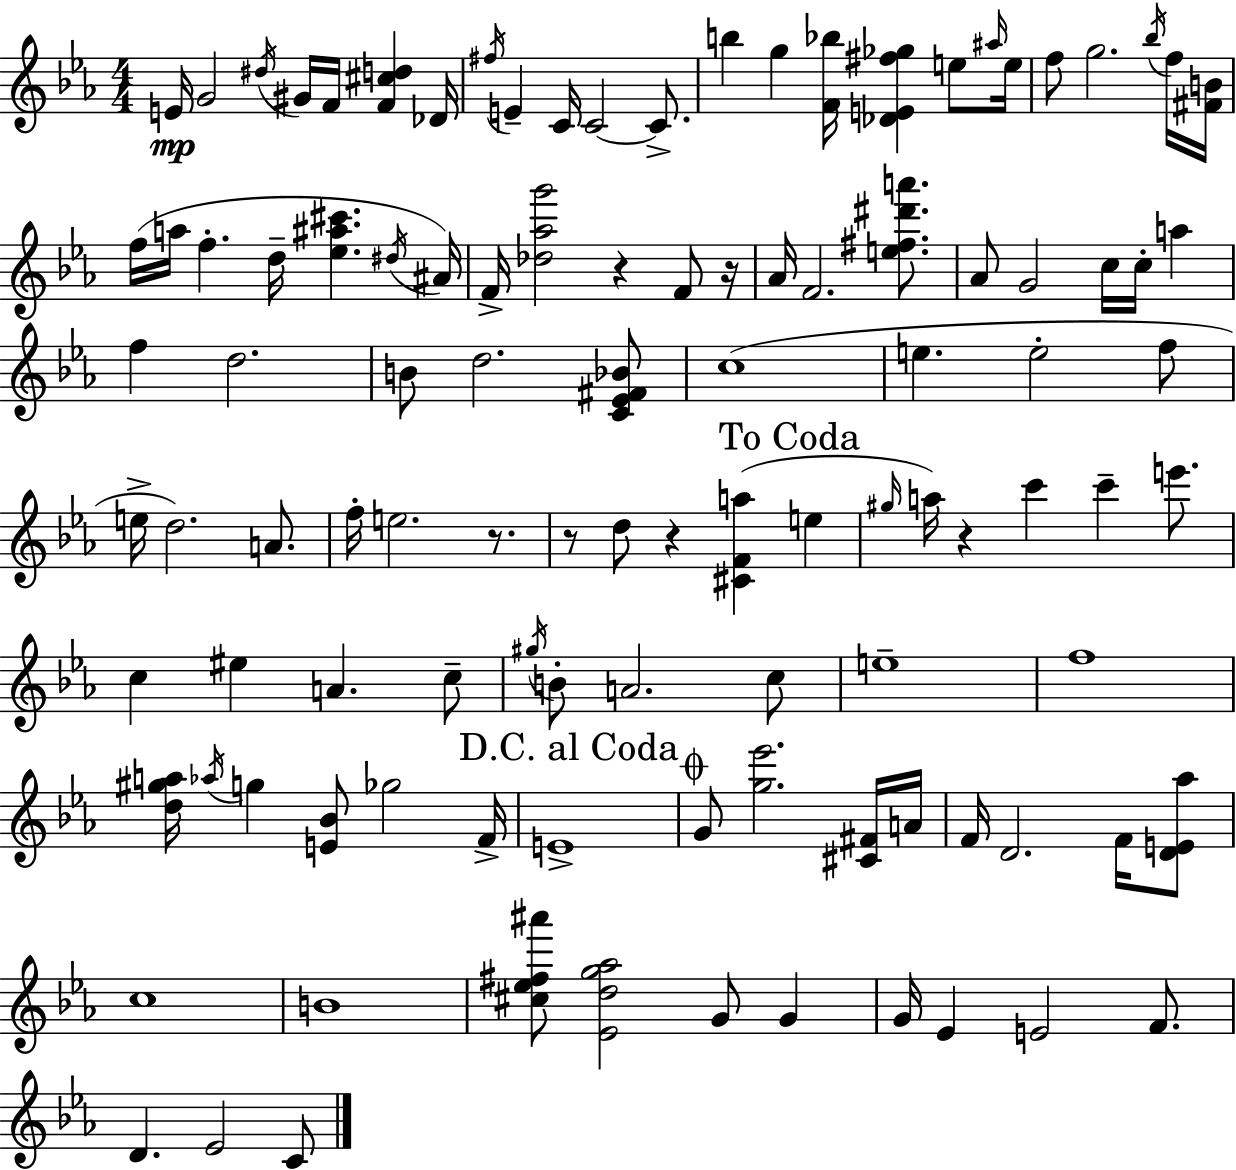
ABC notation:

X:1
T:
M:4/4
L:1/8
K:Eb
!mp!=E/2 G4 {/^d/2} ^G/2 F/2 [F^c=d]2 _D/2 | {/^f/2} !tenuto!=E2 C/2 C4- !accent!C3/2 | =b2 g2 [F_b]/2 [_D=E^f_g]2 =e {^a/2} =e/2 | f g6 {/b/2} f/2 [^F=B]/2 |
(f/2 =a/2 .f3 !tenuto!d/2 [e^a^c']3 {/^d/2} ^A/2) | !accent!F/2 [_dag']4 z2 F z/2 | A/2 F6 [=e^f^d'=a']3/2 | A G4 c/2 .c/2 =a2 |
f2 d6 | =B d6 [CE^F_B] | (c8 | =e3 .=e4 f |
!accent!=e/2 d6) =A3/2 | .f/2 =e6 z3/2 | z d z2 ([^CF=a]2 =e2 "^To Coda"| {^g/2} =a/2) z2 c'2 !tenuto!c'2 =e'3/2 |
c2 ^e2 =A3 !tenuto!c | {/^g/2} .=B =A6 c | !tenuto!=e8 | f8 |
[d^g=a]/2 {/_a/2} =g2 [=EB] _g4 !accent!F/2 | !accent!=E8 "^D.C. al Coda"| !coda!G [ge']6 [^C^F]/2 =A/2 | F/2 D6 F/2 [D=Ea] |
c8 | =B8 | [^ce^f^a'] [Edg_a]4 G G2 | G/2 E2 =E4 F3/2 |
D3 E4 C |]